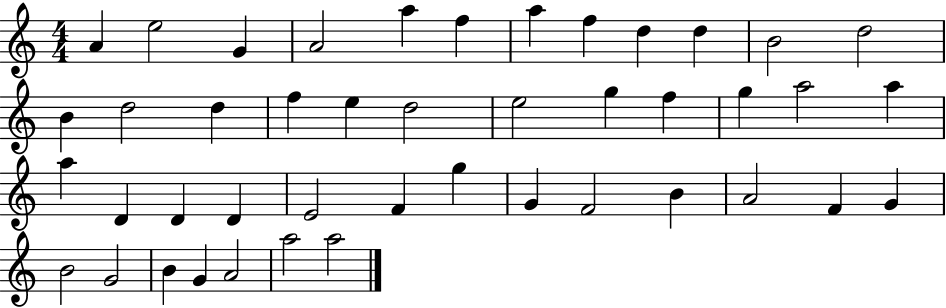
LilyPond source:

{
  \clef treble
  \numericTimeSignature
  \time 4/4
  \key c \major
  a'4 e''2 g'4 | a'2 a''4 f''4 | a''4 f''4 d''4 d''4 | b'2 d''2 | \break b'4 d''2 d''4 | f''4 e''4 d''2 | e''2 g''4 f''4 | g''4 a''2 a''4 | \break a''4 d'4 d'4 d'4 | e'2 f'4 g''4 | g'4 f'2 b'4 | a'2 f'4 g'4 | \break b'2 g'2 | b'4 g'4 a'2 | a''2 a''2 | \bar "|."
}